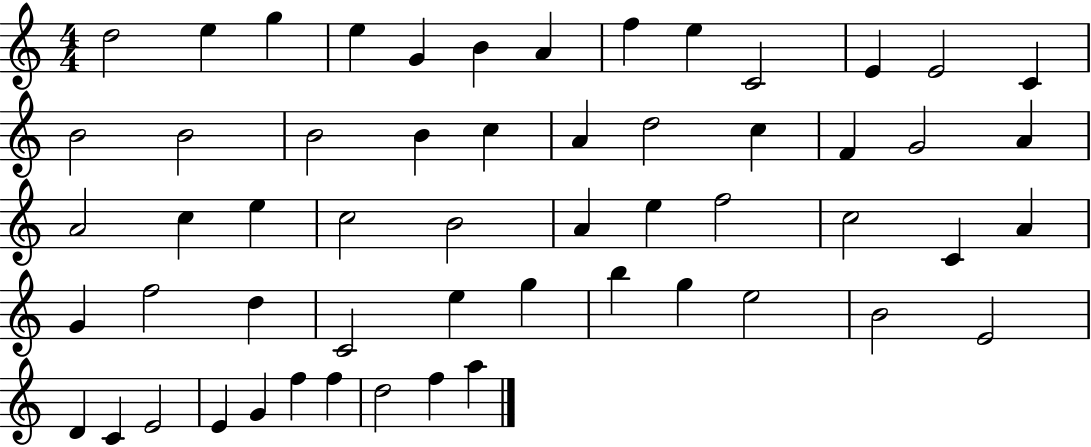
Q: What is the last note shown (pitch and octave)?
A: A5